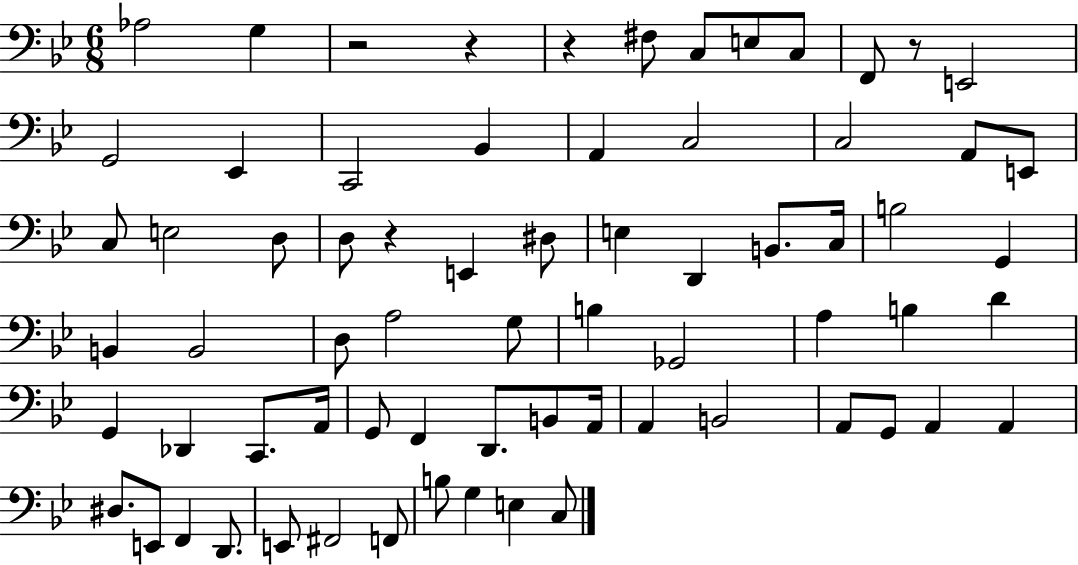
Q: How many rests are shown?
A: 5